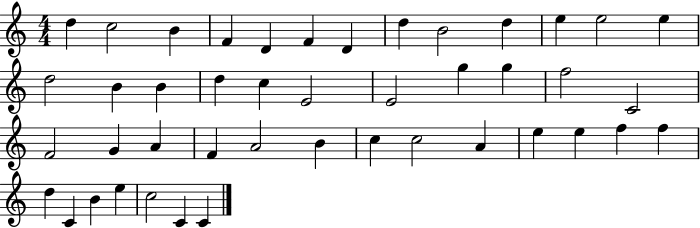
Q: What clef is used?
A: treble